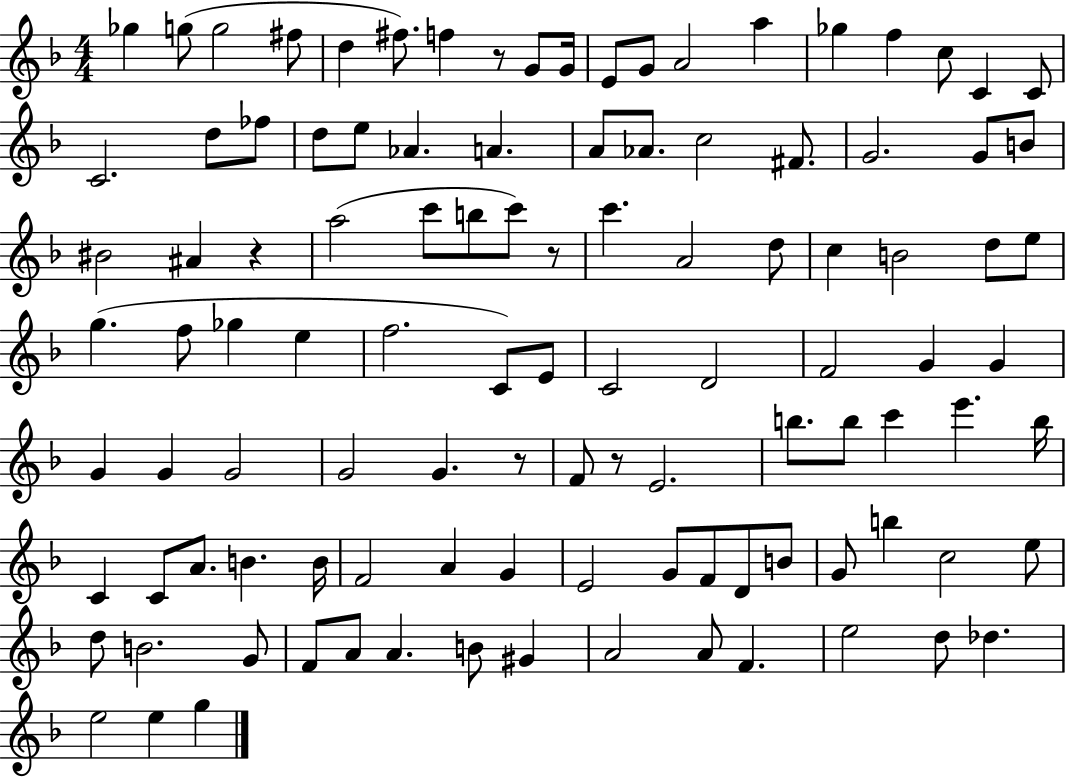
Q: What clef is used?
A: treble